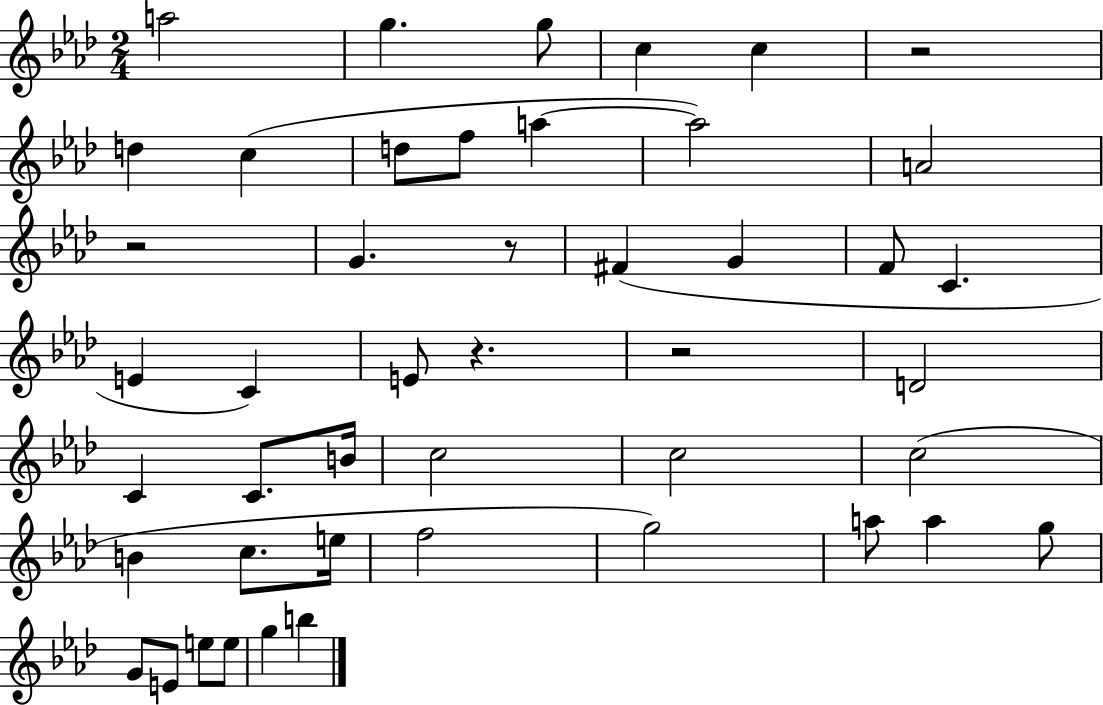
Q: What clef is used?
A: treble